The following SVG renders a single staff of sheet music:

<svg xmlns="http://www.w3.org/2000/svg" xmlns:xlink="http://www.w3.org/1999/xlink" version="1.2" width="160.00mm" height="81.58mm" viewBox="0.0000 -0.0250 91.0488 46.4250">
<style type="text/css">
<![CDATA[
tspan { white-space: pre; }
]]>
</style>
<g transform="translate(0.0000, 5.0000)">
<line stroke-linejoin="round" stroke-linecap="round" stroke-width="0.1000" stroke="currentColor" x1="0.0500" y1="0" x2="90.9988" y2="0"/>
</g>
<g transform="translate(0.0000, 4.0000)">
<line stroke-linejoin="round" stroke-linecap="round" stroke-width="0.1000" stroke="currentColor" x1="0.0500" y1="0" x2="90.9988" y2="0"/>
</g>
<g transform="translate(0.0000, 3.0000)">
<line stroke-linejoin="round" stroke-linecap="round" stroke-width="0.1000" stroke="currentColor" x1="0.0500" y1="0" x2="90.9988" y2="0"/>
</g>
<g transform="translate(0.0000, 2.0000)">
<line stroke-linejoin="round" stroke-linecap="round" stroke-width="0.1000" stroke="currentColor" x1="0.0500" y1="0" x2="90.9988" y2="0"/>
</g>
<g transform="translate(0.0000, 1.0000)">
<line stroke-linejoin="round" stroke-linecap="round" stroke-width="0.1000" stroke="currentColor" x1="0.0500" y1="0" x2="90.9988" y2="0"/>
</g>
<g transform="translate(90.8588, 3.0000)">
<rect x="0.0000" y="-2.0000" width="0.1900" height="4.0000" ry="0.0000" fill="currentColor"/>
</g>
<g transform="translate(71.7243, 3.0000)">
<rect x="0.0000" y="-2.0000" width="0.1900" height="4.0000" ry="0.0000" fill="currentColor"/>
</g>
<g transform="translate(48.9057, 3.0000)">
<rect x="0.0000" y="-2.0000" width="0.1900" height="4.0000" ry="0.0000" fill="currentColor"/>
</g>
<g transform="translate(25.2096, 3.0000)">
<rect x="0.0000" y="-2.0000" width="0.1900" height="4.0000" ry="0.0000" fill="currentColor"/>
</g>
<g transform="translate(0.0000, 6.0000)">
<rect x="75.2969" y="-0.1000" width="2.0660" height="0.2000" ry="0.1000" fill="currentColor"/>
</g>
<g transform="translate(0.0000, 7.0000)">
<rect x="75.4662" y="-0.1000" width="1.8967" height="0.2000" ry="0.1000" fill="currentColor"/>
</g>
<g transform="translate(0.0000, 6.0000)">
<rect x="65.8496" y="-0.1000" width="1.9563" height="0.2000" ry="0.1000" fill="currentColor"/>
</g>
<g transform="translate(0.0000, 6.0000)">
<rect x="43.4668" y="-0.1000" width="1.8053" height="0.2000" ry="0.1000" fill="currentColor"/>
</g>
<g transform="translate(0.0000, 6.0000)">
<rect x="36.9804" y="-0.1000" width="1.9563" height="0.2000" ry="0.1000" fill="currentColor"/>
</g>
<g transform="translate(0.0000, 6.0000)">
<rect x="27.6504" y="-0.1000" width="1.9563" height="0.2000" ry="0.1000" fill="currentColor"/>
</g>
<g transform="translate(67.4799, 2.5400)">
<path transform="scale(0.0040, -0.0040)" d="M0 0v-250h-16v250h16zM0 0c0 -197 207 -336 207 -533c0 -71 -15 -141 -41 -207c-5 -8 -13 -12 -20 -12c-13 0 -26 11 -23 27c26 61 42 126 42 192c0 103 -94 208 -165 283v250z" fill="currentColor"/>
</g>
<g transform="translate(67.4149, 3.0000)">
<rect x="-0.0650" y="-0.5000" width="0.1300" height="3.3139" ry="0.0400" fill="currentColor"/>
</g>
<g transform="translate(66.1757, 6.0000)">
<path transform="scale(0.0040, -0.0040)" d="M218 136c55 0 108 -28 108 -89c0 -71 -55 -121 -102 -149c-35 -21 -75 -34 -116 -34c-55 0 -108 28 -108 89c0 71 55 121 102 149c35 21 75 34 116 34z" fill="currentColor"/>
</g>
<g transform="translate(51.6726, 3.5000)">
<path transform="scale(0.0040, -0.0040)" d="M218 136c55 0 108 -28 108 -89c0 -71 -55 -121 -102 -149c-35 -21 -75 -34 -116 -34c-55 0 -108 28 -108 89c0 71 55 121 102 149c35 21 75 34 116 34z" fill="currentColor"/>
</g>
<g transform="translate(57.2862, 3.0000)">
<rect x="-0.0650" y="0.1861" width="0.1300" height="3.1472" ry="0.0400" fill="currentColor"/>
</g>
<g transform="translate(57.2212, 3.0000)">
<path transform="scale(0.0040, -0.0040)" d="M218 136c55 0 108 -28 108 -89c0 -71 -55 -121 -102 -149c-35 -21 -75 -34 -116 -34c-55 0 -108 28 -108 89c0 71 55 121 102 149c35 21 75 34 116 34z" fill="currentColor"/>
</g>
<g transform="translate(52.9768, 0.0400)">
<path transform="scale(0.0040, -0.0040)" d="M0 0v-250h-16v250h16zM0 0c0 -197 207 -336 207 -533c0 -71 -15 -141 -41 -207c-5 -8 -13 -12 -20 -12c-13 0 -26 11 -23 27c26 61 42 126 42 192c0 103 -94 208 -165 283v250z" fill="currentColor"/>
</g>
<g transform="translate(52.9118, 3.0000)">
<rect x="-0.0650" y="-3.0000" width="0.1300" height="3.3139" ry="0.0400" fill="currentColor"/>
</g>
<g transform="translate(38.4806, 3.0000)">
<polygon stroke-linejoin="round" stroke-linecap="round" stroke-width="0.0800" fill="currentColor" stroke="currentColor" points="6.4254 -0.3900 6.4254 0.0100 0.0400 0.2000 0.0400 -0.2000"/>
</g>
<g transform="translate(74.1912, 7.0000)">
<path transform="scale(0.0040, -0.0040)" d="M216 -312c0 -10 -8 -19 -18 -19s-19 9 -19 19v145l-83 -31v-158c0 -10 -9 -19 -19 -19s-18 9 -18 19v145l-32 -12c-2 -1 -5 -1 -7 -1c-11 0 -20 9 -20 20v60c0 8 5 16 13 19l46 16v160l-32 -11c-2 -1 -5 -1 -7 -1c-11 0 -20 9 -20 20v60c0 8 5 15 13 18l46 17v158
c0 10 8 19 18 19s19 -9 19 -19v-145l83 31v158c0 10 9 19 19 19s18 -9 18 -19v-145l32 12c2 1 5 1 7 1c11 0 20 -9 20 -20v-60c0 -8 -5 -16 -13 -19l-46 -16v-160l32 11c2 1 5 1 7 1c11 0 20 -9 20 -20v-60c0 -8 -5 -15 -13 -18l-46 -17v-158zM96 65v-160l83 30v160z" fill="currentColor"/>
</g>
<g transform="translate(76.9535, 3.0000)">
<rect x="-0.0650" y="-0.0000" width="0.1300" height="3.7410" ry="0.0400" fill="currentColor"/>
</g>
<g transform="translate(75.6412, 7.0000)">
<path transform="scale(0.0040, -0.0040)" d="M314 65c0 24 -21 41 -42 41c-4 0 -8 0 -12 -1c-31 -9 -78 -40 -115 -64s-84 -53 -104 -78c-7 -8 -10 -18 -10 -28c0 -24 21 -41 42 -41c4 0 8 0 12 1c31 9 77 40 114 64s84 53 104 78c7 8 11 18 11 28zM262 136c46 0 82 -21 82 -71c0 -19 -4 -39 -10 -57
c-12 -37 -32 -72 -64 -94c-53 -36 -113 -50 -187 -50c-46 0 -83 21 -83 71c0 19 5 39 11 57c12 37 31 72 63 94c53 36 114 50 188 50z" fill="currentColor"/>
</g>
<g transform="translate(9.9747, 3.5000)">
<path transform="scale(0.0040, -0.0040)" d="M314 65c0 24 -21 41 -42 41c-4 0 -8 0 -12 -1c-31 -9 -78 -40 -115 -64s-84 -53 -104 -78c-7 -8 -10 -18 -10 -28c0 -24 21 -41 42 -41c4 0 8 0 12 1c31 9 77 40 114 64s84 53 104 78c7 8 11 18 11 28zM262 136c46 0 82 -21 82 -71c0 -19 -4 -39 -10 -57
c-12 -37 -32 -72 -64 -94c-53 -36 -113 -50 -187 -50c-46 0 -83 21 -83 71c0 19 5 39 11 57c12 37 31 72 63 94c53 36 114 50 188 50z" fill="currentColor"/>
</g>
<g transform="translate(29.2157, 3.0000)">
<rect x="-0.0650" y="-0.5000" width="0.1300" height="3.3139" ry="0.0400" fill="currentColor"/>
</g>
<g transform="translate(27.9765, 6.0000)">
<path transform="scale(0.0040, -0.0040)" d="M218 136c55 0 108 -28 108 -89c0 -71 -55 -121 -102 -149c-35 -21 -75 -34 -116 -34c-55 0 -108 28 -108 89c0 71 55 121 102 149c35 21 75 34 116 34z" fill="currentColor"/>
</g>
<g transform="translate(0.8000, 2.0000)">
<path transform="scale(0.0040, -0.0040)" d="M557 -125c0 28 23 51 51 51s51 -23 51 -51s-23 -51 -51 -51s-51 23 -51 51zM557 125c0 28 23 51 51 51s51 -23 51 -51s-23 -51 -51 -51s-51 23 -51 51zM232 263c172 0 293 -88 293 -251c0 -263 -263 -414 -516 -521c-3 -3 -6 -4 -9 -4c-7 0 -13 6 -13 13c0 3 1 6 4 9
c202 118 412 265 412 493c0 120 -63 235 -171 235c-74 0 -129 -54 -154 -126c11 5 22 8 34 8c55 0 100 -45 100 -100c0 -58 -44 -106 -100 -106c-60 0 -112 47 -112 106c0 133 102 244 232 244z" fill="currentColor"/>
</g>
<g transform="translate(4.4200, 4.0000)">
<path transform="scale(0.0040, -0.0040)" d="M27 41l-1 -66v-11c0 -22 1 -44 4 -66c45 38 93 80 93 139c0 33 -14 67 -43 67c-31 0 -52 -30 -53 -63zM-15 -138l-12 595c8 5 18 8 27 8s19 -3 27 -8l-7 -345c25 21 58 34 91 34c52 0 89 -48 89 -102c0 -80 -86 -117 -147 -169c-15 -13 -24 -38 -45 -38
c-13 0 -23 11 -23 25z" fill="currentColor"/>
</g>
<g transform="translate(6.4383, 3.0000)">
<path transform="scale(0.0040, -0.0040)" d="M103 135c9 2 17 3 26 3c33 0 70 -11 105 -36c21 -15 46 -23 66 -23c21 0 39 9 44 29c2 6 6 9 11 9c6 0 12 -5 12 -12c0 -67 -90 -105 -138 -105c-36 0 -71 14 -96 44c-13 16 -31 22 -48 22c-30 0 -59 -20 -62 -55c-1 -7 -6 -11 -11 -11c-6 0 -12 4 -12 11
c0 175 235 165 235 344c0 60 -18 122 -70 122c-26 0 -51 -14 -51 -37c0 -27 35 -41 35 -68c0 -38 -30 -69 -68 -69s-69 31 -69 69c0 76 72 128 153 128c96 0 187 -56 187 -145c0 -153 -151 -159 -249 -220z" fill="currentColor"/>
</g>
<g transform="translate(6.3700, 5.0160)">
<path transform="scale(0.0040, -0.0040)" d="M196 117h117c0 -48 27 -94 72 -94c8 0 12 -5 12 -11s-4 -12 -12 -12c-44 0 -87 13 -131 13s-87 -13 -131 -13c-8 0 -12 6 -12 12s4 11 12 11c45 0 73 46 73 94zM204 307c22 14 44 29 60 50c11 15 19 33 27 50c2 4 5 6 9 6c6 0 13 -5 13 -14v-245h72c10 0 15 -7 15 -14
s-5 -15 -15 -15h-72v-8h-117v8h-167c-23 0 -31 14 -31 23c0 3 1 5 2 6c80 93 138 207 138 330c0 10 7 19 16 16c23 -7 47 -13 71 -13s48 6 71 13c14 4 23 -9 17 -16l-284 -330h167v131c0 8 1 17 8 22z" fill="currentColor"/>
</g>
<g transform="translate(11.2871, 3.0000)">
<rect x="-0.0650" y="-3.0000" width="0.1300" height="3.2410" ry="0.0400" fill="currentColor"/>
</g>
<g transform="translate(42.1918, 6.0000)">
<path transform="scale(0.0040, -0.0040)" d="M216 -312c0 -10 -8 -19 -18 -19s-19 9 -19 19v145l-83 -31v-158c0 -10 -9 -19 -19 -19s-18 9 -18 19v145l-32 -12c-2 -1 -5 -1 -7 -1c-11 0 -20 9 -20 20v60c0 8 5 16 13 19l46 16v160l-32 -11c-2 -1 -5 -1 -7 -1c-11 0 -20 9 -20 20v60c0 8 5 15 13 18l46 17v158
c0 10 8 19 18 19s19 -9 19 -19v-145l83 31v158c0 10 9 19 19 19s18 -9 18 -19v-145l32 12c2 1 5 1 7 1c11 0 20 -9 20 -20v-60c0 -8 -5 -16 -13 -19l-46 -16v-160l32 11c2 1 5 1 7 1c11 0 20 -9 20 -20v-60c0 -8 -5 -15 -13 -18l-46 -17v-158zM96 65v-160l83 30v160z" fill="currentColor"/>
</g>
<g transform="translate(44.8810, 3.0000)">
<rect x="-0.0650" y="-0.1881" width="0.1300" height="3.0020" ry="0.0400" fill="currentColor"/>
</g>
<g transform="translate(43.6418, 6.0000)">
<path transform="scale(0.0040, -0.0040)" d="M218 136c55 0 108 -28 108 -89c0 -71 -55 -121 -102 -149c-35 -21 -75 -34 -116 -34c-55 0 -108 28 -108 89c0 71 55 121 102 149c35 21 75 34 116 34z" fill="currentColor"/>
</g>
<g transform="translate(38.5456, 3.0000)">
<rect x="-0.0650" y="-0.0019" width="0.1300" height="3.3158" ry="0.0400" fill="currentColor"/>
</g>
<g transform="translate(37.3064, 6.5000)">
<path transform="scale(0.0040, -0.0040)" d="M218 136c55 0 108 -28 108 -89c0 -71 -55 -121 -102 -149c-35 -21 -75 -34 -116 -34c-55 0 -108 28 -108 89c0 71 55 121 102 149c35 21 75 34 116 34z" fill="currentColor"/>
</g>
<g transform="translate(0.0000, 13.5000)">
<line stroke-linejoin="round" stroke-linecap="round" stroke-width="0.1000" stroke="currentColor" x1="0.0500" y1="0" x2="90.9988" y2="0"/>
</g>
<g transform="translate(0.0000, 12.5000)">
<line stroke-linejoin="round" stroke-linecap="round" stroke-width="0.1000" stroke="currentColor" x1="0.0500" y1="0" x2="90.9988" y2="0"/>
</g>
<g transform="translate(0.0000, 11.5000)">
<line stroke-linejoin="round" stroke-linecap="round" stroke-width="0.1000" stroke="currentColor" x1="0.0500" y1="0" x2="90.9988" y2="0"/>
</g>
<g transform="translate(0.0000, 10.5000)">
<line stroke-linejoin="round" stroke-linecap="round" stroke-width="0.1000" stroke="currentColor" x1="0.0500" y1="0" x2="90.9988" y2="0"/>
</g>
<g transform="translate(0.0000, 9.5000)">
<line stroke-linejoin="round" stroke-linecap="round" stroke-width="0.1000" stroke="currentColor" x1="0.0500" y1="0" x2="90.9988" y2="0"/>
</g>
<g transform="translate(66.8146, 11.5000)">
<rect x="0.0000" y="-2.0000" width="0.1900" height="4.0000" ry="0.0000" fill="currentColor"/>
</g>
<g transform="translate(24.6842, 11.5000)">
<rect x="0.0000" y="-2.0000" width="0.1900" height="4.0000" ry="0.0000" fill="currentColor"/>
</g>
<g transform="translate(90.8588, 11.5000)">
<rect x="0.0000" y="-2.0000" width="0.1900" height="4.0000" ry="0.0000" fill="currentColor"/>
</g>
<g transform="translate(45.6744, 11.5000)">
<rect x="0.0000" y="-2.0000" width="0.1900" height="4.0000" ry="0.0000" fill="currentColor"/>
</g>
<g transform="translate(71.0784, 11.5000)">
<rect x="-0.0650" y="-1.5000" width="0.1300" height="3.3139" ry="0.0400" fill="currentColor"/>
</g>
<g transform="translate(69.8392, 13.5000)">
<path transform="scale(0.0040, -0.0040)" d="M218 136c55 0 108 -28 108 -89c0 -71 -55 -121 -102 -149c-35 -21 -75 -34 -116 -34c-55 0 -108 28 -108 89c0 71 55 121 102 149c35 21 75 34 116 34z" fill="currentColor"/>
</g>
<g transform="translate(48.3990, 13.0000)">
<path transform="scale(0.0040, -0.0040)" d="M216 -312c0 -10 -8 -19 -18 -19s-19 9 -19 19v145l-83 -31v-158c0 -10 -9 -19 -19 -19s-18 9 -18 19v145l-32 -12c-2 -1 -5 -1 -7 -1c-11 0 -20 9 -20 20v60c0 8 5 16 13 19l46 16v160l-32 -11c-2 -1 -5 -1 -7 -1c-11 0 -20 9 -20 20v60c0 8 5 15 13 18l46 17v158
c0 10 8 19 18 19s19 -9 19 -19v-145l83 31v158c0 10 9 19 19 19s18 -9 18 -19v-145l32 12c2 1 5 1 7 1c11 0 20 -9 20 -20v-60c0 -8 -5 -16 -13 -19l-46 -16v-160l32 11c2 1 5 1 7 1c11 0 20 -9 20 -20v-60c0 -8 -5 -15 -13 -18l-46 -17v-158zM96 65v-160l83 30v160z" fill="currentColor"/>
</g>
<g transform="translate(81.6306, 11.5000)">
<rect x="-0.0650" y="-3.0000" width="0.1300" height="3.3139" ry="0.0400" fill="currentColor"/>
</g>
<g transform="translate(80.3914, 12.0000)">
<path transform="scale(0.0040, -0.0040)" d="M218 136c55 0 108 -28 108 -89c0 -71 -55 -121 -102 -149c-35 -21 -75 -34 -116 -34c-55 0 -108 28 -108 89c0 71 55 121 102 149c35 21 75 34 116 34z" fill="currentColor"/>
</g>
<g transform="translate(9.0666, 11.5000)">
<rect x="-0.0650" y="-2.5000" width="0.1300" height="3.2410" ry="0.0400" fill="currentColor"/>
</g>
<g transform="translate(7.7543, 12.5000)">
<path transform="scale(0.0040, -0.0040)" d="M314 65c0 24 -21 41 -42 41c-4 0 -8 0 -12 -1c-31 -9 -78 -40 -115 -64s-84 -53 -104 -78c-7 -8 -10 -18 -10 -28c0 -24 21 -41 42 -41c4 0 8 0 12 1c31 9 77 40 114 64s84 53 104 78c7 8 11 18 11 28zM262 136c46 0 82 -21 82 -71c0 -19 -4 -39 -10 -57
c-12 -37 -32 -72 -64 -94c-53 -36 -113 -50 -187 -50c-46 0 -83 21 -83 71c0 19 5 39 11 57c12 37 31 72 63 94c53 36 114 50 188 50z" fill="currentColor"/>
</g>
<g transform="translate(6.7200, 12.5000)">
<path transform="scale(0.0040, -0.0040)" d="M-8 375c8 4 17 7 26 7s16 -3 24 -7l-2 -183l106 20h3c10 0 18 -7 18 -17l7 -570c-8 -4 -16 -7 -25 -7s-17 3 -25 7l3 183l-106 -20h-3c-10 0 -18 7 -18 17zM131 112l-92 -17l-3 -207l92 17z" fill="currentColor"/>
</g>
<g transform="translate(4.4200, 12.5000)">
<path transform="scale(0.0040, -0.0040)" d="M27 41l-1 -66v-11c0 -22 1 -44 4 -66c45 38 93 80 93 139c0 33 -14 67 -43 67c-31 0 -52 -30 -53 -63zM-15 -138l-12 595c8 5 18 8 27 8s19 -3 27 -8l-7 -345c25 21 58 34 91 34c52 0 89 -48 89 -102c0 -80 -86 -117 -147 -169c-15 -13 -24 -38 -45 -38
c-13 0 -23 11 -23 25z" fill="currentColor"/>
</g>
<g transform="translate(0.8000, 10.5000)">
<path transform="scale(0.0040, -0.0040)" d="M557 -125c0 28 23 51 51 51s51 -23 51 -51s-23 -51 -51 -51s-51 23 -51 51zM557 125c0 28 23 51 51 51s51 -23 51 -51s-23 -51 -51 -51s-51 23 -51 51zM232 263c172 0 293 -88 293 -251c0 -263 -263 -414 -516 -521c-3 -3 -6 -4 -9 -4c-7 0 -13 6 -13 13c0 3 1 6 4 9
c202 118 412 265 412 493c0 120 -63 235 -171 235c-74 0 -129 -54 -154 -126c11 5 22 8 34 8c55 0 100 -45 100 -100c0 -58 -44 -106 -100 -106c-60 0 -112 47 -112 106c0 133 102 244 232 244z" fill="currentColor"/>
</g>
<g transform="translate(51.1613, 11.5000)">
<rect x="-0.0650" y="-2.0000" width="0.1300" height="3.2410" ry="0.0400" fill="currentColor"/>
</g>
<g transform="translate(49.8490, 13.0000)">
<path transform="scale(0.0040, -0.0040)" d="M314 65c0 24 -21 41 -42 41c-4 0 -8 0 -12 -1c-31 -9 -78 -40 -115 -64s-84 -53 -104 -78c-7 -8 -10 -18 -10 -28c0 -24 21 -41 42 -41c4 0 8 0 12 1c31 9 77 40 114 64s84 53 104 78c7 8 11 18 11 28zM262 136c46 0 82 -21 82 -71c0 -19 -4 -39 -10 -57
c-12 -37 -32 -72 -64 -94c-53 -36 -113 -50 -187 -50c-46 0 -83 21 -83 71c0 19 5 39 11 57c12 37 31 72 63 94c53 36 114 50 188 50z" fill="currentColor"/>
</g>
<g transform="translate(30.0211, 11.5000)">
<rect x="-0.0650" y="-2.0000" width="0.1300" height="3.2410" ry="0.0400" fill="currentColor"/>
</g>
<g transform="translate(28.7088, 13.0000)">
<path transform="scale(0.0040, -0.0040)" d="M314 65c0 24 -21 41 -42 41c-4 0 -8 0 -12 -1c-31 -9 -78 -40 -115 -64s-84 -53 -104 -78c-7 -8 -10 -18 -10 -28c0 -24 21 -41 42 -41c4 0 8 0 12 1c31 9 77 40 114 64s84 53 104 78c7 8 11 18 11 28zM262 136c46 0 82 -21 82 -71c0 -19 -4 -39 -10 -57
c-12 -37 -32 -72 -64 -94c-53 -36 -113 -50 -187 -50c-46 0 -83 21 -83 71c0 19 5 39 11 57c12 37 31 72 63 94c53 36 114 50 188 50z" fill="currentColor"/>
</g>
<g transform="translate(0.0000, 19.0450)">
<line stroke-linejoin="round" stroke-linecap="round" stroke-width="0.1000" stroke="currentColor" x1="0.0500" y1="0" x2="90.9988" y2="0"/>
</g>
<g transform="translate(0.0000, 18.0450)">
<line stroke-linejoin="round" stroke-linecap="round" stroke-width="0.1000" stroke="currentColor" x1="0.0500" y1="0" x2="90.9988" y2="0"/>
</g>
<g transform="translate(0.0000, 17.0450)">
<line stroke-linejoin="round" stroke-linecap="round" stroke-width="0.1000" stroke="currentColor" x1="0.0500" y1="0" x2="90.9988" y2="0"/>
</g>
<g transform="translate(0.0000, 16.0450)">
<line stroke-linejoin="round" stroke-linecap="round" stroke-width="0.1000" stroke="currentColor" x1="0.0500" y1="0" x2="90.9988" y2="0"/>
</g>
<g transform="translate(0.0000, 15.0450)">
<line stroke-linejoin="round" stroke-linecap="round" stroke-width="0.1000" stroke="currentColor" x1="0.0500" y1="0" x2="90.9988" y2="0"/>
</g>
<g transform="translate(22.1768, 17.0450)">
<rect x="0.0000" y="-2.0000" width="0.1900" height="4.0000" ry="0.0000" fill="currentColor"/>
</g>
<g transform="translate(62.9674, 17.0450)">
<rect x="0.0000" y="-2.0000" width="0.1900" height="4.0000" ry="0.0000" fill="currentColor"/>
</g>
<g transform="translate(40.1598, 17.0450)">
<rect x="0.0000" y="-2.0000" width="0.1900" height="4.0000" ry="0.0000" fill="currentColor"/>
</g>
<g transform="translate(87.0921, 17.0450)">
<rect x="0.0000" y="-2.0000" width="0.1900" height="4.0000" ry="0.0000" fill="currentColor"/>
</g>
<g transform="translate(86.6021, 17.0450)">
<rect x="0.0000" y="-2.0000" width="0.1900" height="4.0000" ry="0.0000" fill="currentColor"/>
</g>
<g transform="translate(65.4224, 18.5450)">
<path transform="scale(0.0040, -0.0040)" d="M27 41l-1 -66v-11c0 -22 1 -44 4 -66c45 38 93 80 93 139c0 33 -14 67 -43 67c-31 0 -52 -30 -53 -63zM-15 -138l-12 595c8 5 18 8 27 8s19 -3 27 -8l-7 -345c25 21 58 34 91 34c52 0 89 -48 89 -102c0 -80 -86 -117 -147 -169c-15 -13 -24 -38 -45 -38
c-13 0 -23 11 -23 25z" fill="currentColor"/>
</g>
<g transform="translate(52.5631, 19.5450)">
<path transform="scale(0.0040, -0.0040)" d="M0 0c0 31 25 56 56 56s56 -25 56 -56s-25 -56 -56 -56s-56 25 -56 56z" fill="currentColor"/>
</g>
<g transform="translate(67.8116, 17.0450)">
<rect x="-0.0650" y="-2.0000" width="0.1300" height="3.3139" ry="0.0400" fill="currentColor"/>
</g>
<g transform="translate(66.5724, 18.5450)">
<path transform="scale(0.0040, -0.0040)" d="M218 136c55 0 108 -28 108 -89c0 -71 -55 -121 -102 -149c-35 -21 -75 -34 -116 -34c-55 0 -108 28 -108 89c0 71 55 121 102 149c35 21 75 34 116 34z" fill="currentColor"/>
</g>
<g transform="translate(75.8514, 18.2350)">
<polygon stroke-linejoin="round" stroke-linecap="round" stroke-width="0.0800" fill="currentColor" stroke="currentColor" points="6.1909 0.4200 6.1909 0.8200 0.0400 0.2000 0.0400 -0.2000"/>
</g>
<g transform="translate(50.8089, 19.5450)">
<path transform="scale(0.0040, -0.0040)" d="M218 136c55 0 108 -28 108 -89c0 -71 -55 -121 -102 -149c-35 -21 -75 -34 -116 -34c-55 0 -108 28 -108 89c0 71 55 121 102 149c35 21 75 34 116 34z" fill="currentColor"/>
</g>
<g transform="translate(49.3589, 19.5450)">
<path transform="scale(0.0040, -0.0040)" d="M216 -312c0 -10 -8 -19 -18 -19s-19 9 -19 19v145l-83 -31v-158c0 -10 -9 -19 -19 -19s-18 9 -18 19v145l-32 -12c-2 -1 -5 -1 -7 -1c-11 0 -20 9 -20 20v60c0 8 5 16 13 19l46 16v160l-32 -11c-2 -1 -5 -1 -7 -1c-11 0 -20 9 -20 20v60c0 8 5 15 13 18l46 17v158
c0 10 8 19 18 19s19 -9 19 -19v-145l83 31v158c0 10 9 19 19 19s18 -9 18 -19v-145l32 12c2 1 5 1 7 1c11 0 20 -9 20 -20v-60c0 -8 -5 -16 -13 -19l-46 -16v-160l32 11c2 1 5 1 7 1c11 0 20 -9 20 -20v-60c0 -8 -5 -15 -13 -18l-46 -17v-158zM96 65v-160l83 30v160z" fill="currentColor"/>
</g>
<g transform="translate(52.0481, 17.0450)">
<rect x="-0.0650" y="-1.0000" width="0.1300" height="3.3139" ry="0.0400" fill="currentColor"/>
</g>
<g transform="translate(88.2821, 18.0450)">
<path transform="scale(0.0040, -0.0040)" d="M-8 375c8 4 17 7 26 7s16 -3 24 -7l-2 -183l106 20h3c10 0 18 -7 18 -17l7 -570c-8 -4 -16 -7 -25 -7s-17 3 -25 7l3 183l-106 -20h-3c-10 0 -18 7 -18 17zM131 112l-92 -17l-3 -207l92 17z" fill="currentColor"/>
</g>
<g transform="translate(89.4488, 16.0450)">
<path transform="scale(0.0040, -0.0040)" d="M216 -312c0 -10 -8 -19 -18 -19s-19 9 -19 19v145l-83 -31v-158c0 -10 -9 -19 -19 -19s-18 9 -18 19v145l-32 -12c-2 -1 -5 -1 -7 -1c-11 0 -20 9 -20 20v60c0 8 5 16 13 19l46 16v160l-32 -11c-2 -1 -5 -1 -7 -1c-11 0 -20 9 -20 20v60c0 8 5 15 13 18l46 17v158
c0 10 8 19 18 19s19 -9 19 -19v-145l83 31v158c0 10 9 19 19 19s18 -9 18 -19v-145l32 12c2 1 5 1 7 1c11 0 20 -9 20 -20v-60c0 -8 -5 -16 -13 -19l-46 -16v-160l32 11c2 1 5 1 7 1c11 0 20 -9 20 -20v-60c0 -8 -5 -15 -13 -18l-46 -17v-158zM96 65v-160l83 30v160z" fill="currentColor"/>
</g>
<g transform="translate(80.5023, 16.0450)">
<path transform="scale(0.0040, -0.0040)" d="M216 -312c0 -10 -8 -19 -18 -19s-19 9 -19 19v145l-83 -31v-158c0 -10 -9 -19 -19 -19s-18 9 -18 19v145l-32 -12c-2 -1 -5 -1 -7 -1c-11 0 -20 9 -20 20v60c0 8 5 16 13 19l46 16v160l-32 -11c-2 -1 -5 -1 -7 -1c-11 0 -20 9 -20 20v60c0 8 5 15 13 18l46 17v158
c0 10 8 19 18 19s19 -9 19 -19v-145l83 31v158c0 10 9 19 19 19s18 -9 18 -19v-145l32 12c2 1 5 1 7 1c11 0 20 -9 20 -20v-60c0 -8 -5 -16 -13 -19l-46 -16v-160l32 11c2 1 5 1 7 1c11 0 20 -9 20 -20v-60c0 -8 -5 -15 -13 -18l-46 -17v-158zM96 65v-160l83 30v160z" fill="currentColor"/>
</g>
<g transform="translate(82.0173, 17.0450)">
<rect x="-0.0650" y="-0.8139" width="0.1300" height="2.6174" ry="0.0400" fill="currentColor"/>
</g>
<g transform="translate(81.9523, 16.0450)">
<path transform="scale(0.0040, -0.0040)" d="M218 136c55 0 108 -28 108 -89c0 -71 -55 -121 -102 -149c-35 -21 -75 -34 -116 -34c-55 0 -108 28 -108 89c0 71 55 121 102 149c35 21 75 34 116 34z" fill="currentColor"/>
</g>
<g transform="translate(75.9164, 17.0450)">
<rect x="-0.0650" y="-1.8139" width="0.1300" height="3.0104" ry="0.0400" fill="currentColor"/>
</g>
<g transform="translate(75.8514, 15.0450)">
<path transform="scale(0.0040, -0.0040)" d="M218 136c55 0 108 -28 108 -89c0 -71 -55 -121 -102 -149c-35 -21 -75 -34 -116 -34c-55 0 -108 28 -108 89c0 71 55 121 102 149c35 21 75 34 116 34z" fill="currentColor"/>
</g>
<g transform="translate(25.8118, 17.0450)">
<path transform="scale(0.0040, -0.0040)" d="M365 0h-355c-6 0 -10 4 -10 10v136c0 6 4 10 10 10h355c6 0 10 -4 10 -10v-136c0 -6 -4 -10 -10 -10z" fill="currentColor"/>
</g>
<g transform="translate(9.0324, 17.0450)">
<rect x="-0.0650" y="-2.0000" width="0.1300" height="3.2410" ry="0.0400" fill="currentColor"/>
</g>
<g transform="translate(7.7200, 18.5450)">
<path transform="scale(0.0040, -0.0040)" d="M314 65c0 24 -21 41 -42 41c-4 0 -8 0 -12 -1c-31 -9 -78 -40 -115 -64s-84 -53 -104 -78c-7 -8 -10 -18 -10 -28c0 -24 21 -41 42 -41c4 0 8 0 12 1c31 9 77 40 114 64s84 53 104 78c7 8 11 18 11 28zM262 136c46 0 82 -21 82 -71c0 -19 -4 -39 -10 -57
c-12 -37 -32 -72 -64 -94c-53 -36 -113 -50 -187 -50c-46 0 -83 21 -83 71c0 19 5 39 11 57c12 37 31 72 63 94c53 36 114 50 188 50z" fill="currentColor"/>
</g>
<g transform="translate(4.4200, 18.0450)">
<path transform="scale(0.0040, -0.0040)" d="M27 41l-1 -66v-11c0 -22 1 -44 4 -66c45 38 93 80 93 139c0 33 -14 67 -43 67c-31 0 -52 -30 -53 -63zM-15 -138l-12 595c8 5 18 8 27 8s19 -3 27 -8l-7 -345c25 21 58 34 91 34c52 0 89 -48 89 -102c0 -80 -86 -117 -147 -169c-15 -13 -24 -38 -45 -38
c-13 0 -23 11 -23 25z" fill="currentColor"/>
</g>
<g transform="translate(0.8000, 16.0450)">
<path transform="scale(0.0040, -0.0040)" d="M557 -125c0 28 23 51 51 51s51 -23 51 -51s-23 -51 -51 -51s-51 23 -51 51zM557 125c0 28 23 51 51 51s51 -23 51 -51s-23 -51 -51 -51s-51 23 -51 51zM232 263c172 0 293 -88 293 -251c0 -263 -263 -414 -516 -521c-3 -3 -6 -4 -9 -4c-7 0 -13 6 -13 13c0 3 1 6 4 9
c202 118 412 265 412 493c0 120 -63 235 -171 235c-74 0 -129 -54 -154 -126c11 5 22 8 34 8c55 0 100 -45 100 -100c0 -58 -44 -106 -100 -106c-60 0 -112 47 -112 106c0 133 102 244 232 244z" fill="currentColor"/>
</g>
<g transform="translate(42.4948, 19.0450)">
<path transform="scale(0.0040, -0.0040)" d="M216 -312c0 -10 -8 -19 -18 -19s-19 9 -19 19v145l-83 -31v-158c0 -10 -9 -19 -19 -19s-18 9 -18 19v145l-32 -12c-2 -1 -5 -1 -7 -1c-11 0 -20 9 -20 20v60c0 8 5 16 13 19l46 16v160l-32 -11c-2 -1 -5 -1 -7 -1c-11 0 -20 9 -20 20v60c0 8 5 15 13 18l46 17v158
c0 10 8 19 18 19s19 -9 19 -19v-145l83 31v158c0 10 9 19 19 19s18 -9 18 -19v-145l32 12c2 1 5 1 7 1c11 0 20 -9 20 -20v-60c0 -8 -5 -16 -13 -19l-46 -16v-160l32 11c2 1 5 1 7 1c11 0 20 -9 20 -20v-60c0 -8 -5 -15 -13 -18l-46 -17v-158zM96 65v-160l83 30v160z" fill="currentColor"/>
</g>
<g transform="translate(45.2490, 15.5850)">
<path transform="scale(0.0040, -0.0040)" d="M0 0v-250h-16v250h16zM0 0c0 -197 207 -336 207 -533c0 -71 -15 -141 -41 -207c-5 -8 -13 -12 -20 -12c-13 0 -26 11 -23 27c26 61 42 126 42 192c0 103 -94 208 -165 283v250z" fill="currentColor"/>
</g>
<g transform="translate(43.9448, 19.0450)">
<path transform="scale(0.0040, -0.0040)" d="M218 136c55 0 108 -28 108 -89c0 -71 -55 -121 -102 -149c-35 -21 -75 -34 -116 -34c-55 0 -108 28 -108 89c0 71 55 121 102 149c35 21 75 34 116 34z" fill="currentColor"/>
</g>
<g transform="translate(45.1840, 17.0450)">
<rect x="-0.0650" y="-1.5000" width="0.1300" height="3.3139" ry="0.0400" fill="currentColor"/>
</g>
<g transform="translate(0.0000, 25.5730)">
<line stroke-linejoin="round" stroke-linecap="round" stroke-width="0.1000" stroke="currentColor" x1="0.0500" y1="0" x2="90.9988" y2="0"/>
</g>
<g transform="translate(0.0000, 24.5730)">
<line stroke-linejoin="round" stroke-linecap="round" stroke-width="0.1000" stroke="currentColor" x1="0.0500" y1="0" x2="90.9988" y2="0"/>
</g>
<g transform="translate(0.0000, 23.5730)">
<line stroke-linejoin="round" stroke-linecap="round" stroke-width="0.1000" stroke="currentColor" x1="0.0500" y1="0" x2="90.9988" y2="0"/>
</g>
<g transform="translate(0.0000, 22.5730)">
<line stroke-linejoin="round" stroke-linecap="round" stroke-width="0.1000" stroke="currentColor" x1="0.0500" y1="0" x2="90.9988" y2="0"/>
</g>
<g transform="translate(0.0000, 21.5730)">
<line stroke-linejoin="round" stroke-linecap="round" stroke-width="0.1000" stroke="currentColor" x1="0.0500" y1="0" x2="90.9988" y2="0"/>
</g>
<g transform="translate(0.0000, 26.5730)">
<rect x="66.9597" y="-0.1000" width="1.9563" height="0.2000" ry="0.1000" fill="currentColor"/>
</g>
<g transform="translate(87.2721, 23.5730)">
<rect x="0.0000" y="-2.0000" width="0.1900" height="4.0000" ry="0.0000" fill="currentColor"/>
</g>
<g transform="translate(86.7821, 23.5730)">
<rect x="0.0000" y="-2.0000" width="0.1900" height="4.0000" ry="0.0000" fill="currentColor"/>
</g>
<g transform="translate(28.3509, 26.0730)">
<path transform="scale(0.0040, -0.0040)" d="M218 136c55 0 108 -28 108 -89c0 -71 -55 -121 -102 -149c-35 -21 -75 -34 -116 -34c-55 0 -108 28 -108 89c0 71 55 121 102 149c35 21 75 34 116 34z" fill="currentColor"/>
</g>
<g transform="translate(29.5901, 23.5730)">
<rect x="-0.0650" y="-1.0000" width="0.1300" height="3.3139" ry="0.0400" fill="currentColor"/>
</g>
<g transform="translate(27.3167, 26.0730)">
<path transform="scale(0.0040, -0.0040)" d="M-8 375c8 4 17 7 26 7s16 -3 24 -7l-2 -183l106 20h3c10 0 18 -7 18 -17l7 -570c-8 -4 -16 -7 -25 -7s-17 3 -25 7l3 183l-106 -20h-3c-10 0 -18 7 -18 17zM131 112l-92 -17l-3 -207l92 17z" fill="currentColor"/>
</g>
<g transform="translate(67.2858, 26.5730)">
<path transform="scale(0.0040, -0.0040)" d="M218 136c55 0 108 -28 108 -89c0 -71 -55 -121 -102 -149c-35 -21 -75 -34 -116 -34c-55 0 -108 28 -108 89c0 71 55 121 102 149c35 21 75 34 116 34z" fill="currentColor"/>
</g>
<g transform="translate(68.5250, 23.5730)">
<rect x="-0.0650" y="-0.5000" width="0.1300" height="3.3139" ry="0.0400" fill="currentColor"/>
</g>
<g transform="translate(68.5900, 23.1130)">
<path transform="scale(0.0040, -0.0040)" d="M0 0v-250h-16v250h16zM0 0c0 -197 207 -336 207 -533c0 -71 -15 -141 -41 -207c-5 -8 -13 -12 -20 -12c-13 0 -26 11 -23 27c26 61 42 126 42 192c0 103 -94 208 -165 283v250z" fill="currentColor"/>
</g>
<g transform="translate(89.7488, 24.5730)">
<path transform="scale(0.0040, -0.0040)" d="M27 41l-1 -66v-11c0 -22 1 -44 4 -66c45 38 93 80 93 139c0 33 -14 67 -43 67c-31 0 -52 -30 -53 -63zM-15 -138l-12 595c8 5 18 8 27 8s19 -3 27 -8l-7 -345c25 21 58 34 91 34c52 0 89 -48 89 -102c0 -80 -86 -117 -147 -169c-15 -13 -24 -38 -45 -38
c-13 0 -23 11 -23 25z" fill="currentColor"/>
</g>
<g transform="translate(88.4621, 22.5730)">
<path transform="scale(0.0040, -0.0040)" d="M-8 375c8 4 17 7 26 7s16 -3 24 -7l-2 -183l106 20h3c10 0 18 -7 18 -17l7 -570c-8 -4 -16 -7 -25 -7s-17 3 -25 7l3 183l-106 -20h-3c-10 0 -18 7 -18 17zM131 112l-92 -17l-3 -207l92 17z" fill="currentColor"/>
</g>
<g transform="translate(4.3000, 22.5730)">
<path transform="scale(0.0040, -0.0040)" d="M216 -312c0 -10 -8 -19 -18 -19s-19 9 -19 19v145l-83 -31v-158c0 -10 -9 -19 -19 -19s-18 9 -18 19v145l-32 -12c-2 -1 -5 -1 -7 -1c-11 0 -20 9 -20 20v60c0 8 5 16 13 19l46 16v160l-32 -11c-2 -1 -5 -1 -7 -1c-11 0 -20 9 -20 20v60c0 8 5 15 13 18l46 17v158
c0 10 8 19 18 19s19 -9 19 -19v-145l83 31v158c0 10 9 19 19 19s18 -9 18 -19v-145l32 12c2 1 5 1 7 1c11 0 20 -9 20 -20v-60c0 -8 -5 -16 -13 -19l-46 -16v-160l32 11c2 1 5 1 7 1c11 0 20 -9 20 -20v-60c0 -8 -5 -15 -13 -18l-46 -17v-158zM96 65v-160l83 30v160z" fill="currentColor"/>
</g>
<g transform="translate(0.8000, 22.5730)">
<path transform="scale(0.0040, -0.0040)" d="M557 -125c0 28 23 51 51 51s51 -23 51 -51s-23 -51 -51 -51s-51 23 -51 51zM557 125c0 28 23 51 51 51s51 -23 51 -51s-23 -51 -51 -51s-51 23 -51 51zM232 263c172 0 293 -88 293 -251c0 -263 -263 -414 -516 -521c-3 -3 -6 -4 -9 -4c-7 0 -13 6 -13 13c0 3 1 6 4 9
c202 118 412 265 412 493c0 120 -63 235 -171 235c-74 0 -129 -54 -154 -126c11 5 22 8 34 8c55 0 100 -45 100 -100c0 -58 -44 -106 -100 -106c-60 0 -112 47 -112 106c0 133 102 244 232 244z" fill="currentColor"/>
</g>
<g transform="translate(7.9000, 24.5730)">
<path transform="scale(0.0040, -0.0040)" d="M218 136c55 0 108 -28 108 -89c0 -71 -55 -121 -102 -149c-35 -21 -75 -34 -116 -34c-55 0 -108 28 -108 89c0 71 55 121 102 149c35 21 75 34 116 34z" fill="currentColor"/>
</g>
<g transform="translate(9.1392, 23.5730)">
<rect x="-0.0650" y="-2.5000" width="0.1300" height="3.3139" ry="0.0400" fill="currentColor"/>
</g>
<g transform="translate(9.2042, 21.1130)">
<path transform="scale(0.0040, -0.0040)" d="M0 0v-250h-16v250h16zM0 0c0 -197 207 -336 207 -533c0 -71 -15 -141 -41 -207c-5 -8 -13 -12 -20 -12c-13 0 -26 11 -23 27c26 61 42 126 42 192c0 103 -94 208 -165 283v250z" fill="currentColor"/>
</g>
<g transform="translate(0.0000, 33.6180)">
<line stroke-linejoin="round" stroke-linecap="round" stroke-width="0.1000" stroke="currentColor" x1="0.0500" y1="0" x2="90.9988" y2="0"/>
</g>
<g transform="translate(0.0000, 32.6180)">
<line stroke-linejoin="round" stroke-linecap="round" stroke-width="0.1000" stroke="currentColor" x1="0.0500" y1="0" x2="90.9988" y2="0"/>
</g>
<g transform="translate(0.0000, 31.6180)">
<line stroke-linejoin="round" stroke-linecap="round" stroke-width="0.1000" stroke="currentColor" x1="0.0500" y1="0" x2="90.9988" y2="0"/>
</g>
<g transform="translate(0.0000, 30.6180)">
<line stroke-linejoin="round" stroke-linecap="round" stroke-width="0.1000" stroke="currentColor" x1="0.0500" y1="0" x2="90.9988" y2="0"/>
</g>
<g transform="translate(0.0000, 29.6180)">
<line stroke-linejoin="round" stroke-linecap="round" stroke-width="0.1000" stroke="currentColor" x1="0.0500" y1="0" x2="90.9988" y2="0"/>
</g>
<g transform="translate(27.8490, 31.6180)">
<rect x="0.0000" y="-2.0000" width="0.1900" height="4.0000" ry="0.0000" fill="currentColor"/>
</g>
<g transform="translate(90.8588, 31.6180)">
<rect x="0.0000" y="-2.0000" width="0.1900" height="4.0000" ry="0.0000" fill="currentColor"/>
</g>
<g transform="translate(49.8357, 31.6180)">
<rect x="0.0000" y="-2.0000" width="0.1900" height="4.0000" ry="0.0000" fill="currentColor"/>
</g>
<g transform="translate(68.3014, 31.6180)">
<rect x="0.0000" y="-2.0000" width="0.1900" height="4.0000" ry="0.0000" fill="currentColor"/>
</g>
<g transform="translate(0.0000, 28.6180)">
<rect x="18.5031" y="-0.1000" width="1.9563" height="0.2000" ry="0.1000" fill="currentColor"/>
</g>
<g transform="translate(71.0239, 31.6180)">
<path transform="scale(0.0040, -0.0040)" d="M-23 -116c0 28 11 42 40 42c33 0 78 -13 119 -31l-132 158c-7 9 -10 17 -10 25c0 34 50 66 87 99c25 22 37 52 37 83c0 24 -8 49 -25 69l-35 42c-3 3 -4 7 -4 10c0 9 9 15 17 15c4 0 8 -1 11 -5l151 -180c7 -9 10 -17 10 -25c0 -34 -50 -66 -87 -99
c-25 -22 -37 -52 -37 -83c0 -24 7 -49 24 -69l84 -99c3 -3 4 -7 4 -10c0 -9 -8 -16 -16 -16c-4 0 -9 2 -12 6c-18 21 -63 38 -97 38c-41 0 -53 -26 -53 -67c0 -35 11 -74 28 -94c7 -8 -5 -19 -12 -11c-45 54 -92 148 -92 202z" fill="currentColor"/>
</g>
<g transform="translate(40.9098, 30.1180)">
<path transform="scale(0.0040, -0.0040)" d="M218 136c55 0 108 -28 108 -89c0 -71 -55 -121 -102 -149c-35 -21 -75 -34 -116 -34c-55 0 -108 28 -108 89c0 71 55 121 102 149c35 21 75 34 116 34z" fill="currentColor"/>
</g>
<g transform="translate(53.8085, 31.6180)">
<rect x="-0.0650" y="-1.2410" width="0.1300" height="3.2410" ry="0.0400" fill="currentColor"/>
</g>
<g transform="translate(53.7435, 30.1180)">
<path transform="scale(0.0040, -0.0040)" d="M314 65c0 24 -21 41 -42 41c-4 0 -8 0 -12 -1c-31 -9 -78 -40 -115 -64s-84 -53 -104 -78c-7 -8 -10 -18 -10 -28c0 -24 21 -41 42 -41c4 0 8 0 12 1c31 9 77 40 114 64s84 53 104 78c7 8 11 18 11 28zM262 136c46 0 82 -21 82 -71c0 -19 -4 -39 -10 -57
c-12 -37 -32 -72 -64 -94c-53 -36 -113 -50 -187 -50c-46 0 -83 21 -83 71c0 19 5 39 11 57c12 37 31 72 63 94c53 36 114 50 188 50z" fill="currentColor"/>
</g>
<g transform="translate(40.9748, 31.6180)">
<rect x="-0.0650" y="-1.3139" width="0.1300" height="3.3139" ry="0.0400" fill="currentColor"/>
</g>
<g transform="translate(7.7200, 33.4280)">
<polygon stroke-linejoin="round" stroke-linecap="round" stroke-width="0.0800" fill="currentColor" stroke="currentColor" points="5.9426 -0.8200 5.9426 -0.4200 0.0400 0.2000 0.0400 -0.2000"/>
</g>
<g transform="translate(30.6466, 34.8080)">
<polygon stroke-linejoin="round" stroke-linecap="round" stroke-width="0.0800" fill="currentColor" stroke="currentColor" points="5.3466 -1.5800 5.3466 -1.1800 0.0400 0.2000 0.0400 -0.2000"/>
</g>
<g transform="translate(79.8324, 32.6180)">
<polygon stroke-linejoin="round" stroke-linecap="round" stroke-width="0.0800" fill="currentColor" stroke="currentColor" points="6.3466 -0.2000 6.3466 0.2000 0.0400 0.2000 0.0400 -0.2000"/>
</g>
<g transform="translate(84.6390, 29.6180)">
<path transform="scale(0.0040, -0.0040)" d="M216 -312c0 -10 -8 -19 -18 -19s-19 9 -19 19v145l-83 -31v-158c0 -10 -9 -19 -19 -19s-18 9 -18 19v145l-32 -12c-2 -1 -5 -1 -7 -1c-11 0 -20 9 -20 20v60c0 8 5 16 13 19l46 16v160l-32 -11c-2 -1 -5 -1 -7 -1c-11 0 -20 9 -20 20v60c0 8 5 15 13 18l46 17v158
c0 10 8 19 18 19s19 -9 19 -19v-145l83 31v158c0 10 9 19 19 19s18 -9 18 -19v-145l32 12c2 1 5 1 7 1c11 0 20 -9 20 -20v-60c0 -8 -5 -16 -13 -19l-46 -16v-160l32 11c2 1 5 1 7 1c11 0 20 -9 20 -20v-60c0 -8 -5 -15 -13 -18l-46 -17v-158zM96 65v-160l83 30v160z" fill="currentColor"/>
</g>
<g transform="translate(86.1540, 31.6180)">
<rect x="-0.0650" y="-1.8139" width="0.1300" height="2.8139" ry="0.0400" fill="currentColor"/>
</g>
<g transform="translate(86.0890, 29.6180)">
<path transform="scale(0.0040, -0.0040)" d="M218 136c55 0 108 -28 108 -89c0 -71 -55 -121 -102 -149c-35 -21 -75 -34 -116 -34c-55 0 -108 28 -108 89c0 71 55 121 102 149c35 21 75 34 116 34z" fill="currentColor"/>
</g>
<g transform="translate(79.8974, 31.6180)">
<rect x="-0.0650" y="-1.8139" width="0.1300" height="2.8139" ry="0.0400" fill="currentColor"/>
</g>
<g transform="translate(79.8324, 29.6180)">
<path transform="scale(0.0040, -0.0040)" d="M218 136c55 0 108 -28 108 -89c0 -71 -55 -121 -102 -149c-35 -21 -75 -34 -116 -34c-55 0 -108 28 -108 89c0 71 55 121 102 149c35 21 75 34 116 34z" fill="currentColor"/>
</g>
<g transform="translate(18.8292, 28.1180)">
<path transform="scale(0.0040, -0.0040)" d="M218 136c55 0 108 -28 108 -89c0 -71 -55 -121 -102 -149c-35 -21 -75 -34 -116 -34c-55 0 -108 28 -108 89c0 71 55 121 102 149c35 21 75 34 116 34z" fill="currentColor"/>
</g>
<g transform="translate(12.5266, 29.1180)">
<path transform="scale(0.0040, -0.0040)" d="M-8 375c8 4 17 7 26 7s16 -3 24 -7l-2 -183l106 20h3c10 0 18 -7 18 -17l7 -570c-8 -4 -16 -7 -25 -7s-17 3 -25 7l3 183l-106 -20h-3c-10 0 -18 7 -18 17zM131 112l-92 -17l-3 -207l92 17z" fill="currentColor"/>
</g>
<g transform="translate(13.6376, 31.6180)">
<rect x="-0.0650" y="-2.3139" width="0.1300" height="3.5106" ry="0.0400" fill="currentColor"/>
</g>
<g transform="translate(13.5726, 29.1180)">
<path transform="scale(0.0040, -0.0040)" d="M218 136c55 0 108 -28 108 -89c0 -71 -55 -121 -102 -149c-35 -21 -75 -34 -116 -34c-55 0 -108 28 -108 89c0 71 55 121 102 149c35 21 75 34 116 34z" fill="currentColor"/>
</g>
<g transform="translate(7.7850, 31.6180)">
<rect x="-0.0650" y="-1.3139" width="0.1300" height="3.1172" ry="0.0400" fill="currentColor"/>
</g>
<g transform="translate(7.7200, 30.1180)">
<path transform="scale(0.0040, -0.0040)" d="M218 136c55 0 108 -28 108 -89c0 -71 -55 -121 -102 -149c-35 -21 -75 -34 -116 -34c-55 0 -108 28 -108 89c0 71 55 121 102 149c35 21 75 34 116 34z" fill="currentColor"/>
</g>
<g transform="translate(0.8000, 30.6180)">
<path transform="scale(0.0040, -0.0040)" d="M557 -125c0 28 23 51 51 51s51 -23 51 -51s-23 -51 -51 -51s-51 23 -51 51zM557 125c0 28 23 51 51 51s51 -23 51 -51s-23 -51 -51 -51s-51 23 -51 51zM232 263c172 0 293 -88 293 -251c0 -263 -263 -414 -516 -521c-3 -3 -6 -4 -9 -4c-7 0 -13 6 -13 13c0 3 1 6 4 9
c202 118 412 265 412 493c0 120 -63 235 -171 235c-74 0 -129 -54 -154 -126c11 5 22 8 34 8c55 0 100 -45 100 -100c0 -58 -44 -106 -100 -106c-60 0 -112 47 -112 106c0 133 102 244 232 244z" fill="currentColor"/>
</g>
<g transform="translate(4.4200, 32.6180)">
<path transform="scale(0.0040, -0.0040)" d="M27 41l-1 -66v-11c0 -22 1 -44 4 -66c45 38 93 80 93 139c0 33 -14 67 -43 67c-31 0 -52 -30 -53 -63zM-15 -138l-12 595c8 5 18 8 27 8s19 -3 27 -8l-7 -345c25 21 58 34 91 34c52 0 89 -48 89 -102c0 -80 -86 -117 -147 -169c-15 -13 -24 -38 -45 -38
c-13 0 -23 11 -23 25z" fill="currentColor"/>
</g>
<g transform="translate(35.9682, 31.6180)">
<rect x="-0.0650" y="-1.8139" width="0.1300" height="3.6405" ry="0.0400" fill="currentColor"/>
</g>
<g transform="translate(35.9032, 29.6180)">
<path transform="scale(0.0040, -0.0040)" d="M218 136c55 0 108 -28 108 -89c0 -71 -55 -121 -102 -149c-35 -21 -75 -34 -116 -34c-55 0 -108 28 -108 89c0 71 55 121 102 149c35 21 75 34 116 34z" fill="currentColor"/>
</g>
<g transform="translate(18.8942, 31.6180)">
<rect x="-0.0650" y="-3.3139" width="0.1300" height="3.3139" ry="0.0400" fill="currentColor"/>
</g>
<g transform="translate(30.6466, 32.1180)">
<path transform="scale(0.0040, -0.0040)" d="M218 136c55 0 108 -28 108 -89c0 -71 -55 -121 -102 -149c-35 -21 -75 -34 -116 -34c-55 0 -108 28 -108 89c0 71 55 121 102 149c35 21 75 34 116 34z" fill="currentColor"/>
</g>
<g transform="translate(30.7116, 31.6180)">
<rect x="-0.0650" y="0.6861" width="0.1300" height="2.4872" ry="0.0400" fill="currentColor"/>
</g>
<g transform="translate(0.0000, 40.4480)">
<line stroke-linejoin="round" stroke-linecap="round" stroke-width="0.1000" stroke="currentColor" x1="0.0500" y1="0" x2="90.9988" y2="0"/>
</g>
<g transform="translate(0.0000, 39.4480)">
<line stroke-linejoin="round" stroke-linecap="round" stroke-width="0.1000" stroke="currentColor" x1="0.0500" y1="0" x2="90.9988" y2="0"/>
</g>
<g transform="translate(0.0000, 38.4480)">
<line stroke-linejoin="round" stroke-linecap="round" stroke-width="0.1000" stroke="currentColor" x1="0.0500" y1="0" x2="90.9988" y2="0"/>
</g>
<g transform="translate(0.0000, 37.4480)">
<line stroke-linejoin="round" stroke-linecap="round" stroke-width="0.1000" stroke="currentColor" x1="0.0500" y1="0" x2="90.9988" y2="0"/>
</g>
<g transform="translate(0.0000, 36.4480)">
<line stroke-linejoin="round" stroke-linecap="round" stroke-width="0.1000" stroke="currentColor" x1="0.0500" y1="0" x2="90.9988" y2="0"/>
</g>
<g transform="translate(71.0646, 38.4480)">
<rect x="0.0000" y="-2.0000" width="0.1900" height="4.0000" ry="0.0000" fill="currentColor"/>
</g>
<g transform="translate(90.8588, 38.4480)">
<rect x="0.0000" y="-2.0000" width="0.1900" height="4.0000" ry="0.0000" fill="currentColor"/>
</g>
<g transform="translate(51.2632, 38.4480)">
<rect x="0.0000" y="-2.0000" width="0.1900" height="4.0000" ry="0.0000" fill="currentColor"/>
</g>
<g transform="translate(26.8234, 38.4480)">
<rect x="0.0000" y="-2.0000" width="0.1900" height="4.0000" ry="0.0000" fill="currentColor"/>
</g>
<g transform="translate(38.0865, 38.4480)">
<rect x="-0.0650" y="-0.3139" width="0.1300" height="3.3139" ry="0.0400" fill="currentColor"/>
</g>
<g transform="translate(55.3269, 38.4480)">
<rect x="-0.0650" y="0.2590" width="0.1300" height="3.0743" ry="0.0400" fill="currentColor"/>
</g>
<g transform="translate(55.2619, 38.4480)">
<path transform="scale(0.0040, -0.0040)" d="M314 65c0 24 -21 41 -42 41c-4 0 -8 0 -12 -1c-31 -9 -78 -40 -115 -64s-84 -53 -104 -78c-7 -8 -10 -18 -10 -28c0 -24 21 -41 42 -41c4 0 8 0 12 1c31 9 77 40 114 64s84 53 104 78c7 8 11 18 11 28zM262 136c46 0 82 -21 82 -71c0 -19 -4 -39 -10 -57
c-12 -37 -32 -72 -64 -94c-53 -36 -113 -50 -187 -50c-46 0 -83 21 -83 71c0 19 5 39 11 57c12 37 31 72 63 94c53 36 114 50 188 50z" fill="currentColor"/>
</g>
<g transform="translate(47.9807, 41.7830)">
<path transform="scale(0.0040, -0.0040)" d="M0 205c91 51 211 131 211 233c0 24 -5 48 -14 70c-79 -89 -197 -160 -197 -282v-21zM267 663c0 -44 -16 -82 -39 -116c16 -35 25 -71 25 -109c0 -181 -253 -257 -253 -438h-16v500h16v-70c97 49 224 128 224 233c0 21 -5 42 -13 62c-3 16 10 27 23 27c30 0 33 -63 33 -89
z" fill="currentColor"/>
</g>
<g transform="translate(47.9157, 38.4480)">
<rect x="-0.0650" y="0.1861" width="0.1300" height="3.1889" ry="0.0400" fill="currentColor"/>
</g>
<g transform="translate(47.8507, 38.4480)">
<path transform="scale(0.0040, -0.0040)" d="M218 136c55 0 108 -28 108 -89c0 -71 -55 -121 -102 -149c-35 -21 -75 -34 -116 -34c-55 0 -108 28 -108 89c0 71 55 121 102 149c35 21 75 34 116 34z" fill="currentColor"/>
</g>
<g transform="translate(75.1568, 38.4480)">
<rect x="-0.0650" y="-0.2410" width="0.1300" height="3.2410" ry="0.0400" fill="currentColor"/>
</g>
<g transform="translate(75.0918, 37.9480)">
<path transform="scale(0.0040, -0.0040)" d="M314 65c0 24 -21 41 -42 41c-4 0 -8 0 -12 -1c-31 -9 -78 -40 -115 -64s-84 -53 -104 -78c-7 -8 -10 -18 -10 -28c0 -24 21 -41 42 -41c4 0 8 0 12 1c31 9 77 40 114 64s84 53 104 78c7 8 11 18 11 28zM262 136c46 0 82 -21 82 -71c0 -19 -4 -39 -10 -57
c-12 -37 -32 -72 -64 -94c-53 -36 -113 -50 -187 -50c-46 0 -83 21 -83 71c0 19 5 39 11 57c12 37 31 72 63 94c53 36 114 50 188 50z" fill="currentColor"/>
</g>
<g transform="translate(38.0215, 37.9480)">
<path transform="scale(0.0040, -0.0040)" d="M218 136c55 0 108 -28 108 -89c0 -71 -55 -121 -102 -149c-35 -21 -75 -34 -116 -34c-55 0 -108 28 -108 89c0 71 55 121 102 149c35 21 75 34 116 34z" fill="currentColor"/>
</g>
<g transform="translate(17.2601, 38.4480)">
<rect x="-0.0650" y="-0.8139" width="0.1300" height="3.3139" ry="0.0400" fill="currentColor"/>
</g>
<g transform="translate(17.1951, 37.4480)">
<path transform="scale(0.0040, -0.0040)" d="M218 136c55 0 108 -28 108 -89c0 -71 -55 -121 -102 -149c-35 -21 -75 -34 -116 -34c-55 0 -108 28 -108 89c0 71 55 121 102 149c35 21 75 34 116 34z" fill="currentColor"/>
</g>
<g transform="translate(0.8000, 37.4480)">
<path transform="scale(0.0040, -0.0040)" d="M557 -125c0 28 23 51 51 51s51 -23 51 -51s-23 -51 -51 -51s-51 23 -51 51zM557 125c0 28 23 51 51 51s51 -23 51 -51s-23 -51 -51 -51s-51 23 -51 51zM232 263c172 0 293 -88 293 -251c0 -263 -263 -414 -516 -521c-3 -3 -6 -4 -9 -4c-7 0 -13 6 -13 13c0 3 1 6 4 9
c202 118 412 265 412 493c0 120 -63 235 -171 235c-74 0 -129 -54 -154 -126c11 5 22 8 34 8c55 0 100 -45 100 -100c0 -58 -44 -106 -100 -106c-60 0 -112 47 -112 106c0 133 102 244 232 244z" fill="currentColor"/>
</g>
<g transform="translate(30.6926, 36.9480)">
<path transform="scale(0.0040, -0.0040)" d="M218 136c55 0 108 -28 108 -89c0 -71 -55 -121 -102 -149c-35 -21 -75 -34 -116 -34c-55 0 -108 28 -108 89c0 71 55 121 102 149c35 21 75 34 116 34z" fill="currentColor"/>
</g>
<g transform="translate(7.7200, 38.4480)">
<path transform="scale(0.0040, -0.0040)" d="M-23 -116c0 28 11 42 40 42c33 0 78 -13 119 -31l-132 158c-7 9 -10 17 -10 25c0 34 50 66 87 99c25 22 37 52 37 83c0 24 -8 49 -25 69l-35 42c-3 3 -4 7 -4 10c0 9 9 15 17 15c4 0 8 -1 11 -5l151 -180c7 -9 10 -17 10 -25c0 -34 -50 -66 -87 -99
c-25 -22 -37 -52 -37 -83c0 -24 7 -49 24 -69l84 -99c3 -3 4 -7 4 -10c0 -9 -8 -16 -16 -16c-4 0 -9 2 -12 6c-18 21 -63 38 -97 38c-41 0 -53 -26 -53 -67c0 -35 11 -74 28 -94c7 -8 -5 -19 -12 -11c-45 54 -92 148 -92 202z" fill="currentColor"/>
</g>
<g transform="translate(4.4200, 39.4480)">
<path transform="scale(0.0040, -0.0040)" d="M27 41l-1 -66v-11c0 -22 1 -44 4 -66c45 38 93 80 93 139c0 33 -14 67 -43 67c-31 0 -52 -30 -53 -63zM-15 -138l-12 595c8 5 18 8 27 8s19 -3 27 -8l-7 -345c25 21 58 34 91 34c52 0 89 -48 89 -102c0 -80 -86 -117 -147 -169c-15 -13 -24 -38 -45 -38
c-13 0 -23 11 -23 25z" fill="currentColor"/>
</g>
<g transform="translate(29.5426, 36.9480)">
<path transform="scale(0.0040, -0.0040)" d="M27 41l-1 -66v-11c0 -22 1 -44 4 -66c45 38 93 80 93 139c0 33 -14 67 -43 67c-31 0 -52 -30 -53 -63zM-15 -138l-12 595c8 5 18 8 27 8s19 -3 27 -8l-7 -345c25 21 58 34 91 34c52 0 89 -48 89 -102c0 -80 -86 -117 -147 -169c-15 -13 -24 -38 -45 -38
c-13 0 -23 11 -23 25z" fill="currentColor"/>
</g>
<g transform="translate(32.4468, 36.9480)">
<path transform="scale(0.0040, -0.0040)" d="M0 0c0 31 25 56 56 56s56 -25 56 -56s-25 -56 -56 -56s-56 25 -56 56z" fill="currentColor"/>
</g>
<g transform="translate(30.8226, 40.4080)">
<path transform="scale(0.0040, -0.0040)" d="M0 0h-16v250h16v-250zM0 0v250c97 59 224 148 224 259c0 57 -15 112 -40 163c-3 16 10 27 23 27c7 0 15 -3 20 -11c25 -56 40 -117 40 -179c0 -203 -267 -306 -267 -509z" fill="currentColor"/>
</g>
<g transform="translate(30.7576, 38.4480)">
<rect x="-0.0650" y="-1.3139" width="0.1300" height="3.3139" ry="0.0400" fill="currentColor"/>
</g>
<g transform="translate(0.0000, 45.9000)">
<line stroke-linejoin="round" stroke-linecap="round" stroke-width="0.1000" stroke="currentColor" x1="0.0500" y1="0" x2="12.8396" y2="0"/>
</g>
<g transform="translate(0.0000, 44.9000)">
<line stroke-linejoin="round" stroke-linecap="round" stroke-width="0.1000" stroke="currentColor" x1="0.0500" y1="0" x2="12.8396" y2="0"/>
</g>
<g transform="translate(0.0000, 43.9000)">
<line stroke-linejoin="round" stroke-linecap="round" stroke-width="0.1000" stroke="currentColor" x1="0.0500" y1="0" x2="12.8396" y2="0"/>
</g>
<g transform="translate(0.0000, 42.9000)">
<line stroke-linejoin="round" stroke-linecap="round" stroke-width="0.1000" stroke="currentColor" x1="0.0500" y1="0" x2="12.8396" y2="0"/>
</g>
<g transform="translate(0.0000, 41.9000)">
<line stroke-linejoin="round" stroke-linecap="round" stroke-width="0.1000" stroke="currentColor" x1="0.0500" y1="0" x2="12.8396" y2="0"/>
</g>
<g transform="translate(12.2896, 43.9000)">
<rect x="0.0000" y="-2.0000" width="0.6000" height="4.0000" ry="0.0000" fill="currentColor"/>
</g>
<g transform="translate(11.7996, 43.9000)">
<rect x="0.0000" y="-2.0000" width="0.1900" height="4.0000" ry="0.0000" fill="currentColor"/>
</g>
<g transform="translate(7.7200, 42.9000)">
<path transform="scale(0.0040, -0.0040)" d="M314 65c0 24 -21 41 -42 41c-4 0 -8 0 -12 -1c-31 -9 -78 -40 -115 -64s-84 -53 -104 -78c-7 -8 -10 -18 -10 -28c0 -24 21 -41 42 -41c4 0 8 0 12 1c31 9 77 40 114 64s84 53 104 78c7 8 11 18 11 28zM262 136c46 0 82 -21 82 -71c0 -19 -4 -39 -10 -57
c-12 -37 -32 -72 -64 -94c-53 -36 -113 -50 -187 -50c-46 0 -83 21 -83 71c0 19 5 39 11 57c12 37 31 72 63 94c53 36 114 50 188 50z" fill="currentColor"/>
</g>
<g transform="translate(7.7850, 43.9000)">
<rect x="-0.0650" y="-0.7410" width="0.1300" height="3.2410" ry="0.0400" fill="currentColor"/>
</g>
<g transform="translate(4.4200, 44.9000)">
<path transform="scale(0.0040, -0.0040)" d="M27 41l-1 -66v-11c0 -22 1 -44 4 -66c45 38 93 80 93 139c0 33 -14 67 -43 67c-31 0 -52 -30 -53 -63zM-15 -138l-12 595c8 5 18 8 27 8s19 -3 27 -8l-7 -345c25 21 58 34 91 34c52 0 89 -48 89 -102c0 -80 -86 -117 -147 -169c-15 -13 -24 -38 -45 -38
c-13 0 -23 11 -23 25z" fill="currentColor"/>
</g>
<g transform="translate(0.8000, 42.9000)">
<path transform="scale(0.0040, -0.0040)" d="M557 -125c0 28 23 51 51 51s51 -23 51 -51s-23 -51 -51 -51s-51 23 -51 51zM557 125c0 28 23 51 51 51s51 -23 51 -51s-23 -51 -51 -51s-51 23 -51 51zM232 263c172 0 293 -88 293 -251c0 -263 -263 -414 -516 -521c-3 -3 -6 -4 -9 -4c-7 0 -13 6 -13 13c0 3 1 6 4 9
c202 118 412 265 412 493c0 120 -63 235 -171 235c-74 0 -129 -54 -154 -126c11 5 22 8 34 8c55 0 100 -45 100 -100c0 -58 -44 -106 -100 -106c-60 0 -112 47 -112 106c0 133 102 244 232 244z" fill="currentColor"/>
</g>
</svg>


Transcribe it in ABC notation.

X:1
T:
M:2/4
L:1/8
K:F clef=bass
C,4 | E,,2 D,, ^E,, | C, D,2 E,, | ^C,,4 |
=B,,4 | A,,4 | ^A,,4 | G,,2 C,2 |
A,,4 | z4 | ^G,, ^F,,3 | _A,,2 =A, ^F, ||
K:Em clef=bass
B,, =F,,2 E,, ||
K:F clef=bass
G, =B, D2 | C, A, G,2 | G,4 | z2 A, ^A, |
z2 F,2 | _G,3/2 E,2 D,/2 | D,4 | E,4 |
F,4 |]